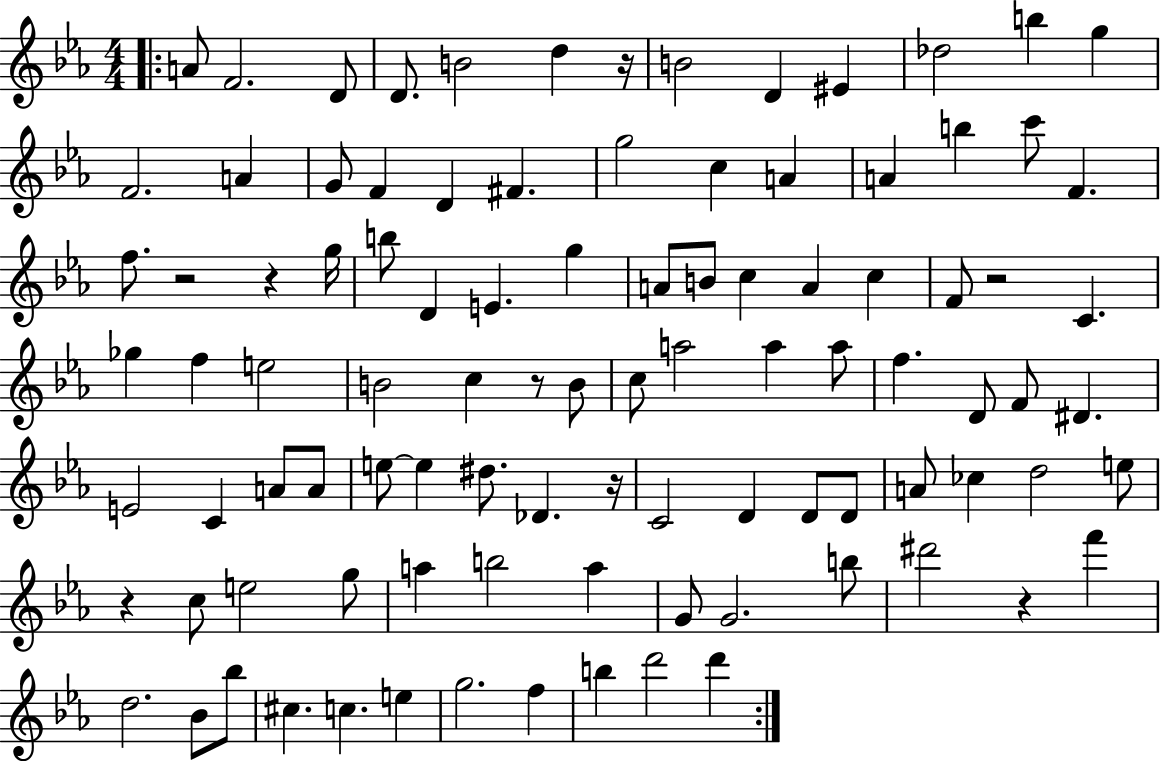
{
  \clef treble
  \numericTimeSignature
  \time 4/4
  \key ees \major
  \repeat volta 2 { \bar ".|:" a'8 f'2. d'8 | d'8. b'2 d''4 r16 | b'2 d'4 eis'4 | des''2 b''4 g''4 | \break f'2. a'4 | g'8 f'4 d'4 fis'4. | g''2 c''4 a'4 | a'4 b''4 c'''8 f'4. | \break f''8. r2 r4 g''16 | b''8 d'4 e'4. g''4 | a'8 b'8 c''4 a'4 c''4 | f'8 r2 c'4. | \break ges''4 f''4 e''2 | b'2 c''4 r8 b'8 | c''8 a''2 a''4 a''8 | f''4. d'8 f'8 dis'4. | \break e'2 c'4 a'8 a'8 | e''8~ e''4 dis''8. des'4. r16 | c'2 d'4 d'8 d'8 | a'8 ces''4 d''2 e''8 | \break r4 c''8 e''2 g''8 | a''4 b''2 a''4 | g'8 g'2. b''8 | dis'''2 r4 f'''4 | \break d''2. bes'8 bes''8 | cis''4. c''4. e''4 | g''2. f''4 | b''4 d'''2 d'''4 | \break }
}